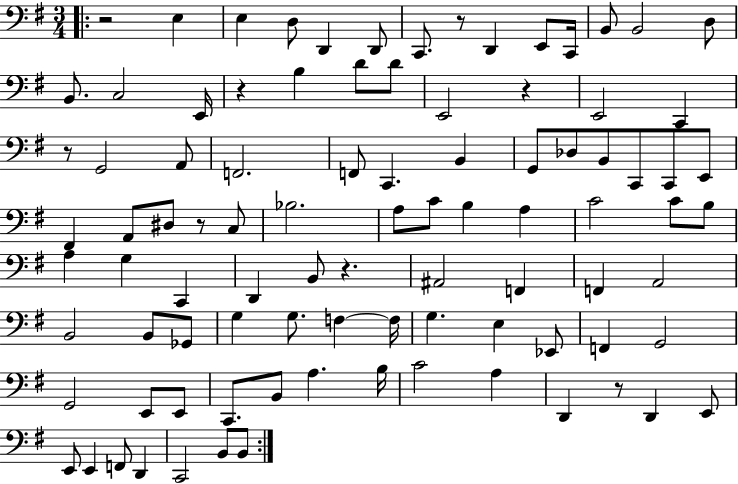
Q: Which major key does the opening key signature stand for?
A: G major